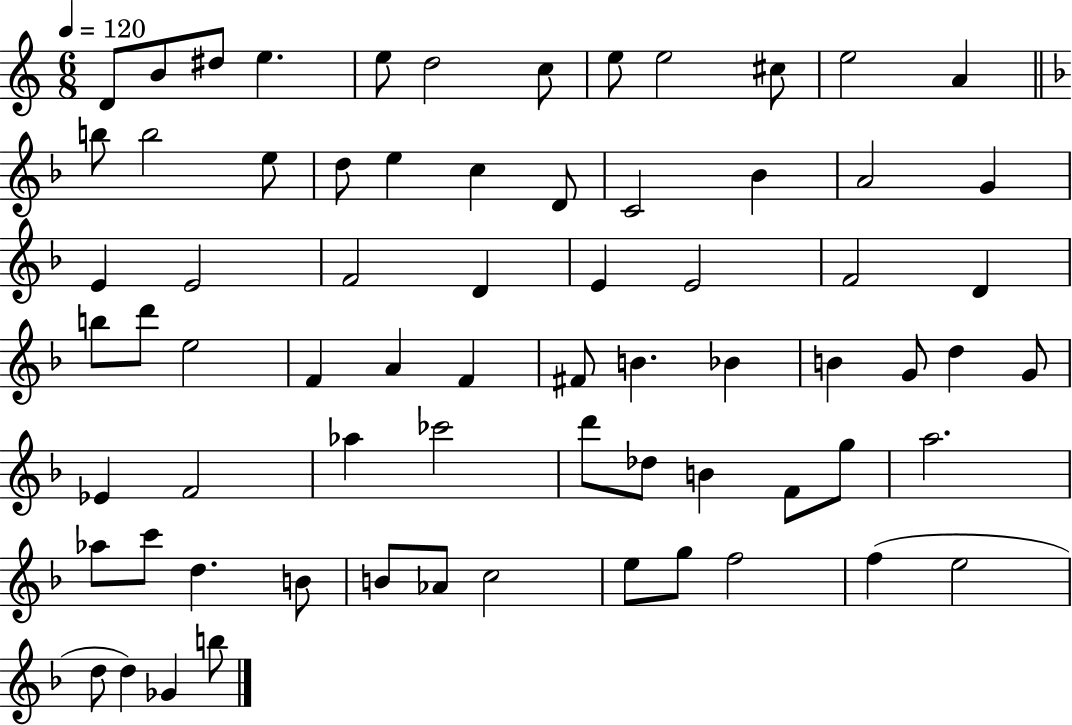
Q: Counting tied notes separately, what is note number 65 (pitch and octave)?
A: F5